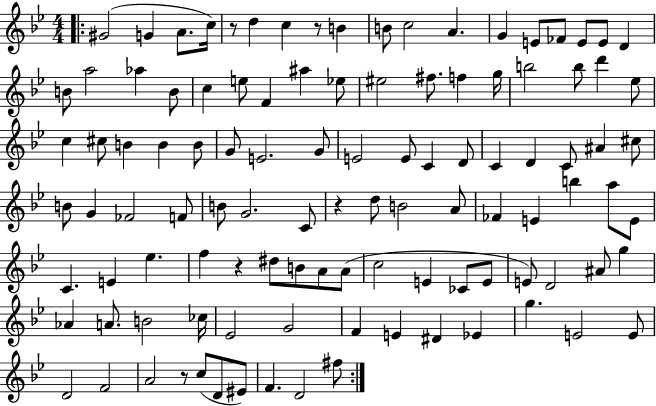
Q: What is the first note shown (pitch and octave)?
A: G#4